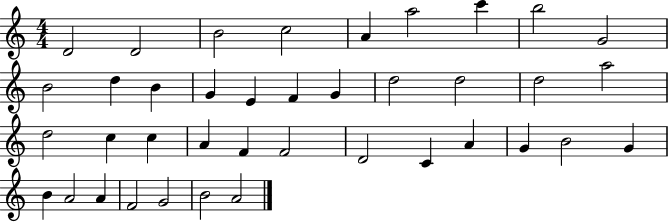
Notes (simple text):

D4/h D4/h B4/h C5/h A4/q A5/h C6/q B5/h G4/h B4/h D5/q B4/q G4/q E4/q F4/q G4/q D5/h D5/h D5/h A5/h D5/h C5/q C5/q A4/q F4/q F4/h D4/h C4/q A4/q G4/q B4/h G4/q B4/q A4/h A4/q F4/h G4/h B4/h A4/h